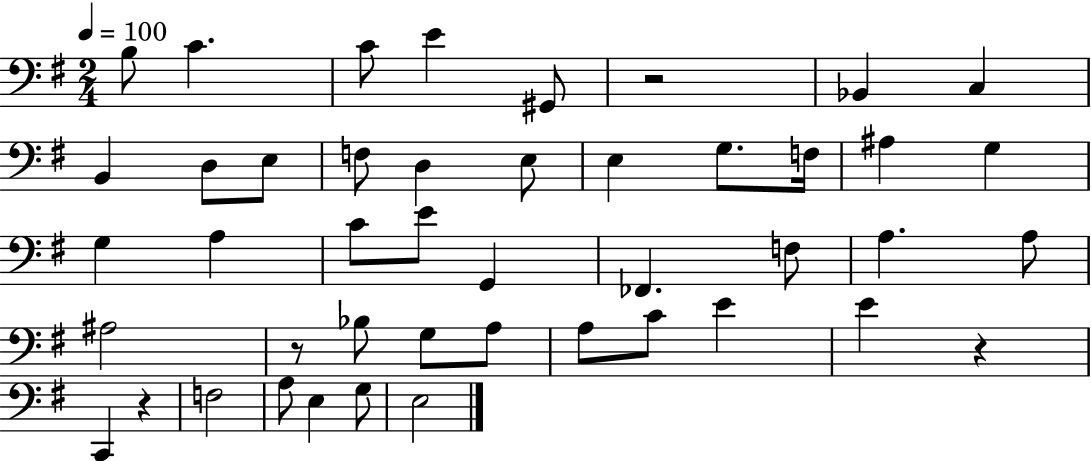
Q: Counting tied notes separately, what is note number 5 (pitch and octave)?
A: G#2